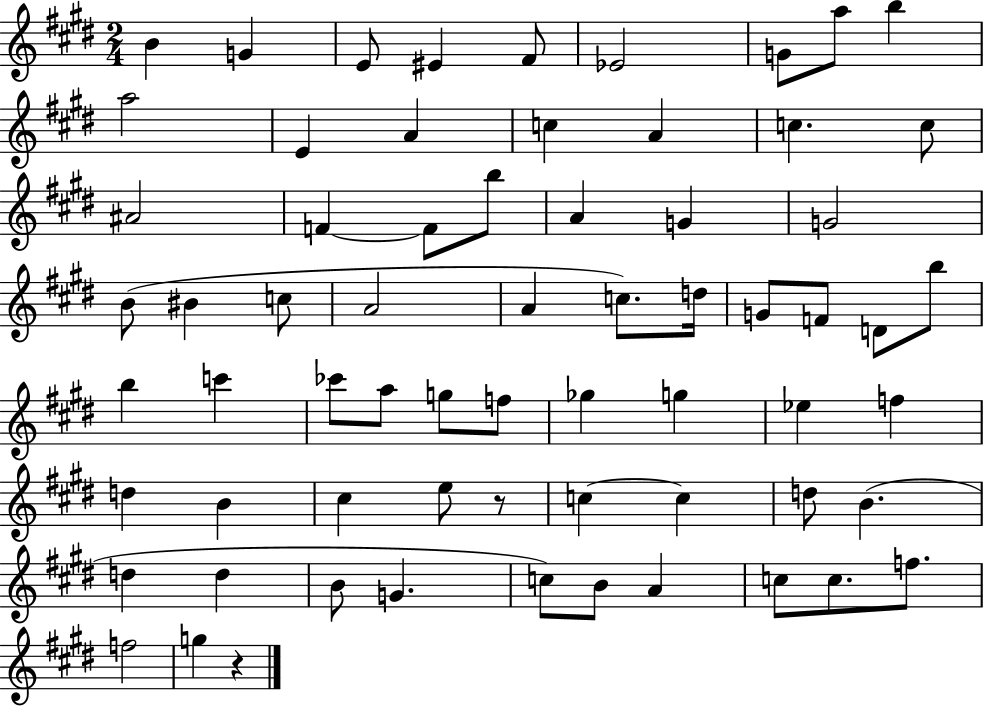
B4/q G4/q E4/e E#4/q F#4/e Eb4/h G4/e A5/e B5/q A5/h E4/q A4/q C5/q A4/q C5/q. C5/e A#4/h F4/q F4/e B5/e A4/q G4/q G4/h B4/e B#4/q C5/e A4/h A4/q C5/e. D5/s G4/e F4/e D4/e B5/e B5/q C6/q Cb6/e A5/e G5/e F5/e Gb5/q G5/q Eb5/q F5/q D5/q B4/q C#5/q E5/e R/e C5/q C5/q D5/e B4/q. D5/q D5/q B4/e G4/q. C5/e B4/e A4/q C5/e C5/e. F5/e. F5/h G5/q R/q